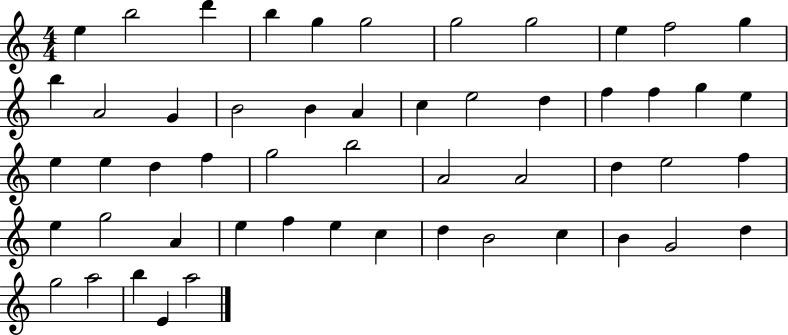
{
  \clef treble
  \numericTimeSignature
  \time 4/4
  \key c \major
  e''4 b''2 d'''4 | b''4 g''4 g''2 | g''2 g''2 | e''4 f''2 g''4 | \break b''4 a'2 g'4 | b'2 b'4 a'4 | c''4 e''2 d''4 | f''4 f''4 g''4 e''4 | \break e''4 e''4 d''4 f''4 | g''2 b''2 | a'2 a'2 | d''4 e''2 f''4 | \break e''4 g''2 a'4 | e''4 f''4 e''4 c''4 | d''4 b'2 c''4 | b'4 g'2 d''4 | \break g''2 a''2 | b''4 e'4 a''2 | \bar "|."
}